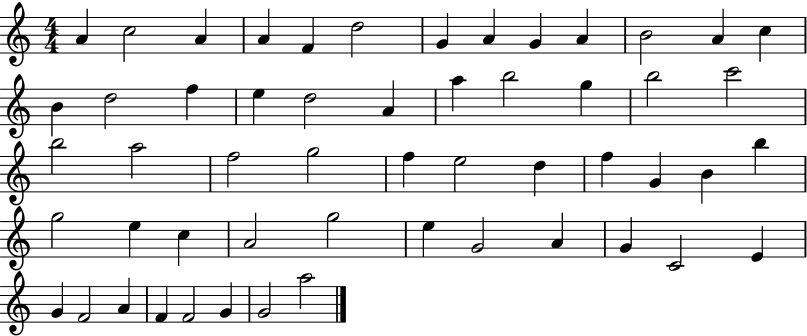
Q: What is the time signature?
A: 4/4